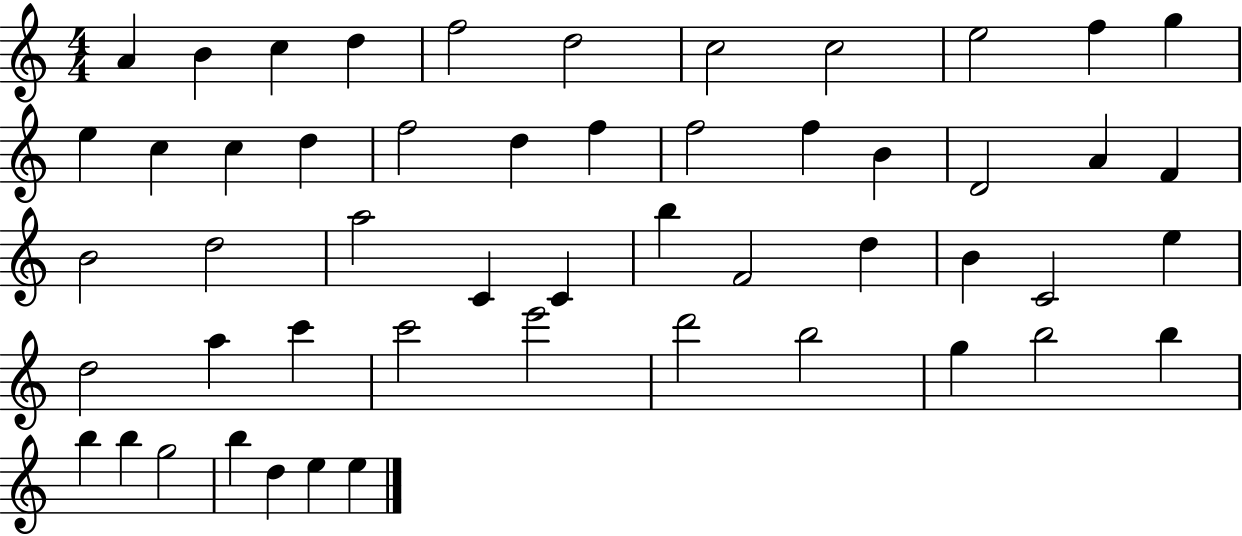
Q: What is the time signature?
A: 4/4